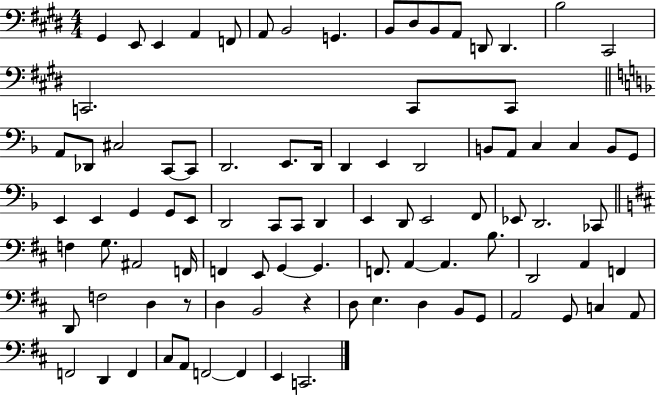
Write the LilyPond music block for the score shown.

{
  \clef bass
  \numericTimeSignature
  \time 4/4
  \key e \major
  gis,4 e,8 e,4 a,4 f,8 | a,8 b,2 g,4. | b,8 dis8 b,8 a,8 d,8 d,4. | b2 cis,2 | \break c,2. c,8 c,8 | \bar "||" \break \key d \minor a,8 des,8 cis2 c,8~ c,8 | d,2. e,8. d,16 | d,4 e,4 d,2 | b,8 a,8 c4 c4 b,8 g,8 | \break e,4 e,4 g,4 g,8 e,8 | d,2 c,8 c,8 d,4 | e,4 d,8 e,2 f,8 | ees,8 d,2. ces,8 | \break \bar "||" \break \key d \major f4 g8. ais,2 f,16 | f,4 e,8 g,4~ g,4. | f,8. a,4~ a,4. b8. | d,2 a,4 f,4 | \break d,8 f2 d4 r8 | d4 b,2 r4 | d8 e4. d4 b,8 g,8 | a,2 g,8 c4 a,8 | \break f,2 d,4 f,4 | cis8 a,8 f,2~ f,4 | e,4 c,2. | \bar "|."
}